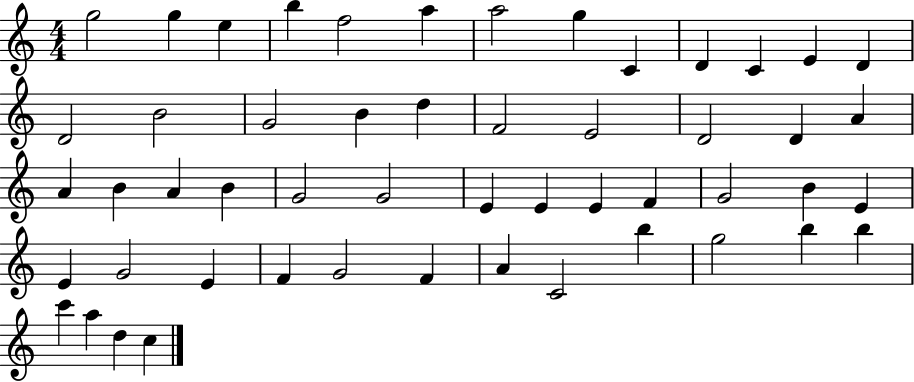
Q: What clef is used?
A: treble